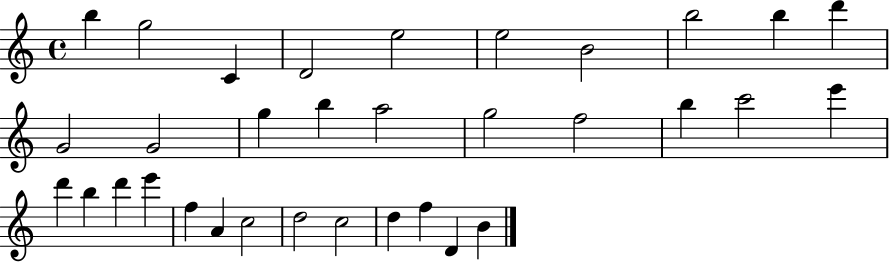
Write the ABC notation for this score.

X:1
T:
M:C
L:1/8
K:C
b2 g4 C2 | D4 e4 | e4 B4 | b4 b2 d'2 |
G4 G4 | g2 b2 a4 | g4 f4 | b2 c'4 e'2 |
d'2 b2 d'2 e'2 | f2 A2 c4 | d4 c4 | d2 f2 D2 B2 |]